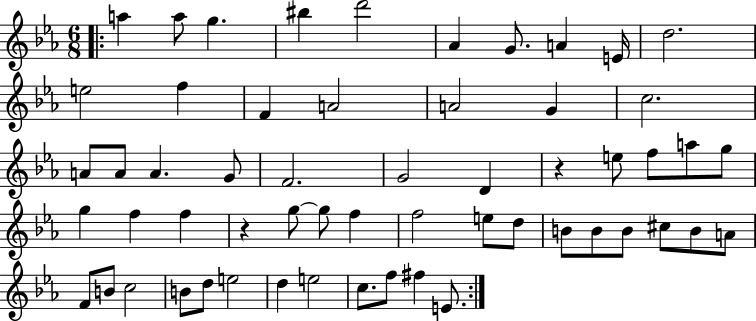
{
  \clef treble
  \numericTimeSignature
  \time 6/8
  \key ees \major
  \repeat volta 2 { \bar ".|:" a''4 a''8 g''4. | bis''4 d'''2 | aes'4 g'8. a'4 e'16 | d''2. | \break e''2 f''4 | f'4 a'2 | a'2 g'4 | c''2. | \break a'8 a'8 a'4. g'8 | f'2. | g'2 d'4 | r4 e''8 f''8 a''8 g''8 | \break g''4 f''4 f''4 | r4 g''8~ g''8 f''4 | f''2 e''8 d''8 | b'8 b'8 b'8 cis''8 b'8 a'8 | \break f'8 b'8 c''2 | b'8 d''8 e''2 | d''4 e''2 | c''8. f''8 fis''4 e'8. | \break }
}